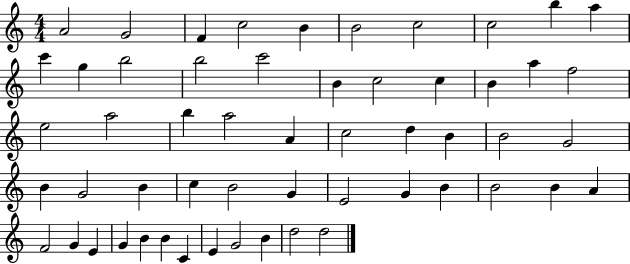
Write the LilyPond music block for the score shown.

{
  \clef treble
  \numericTimeSignature
  \time 4/4
  \key c \major
  a'2 g'2 | f'4 c''2 b'4 | b'2 c''2 | c''2 b''4 a''4 | \break c'''4 g''4 b''2 | b''2 c'''2 | b'4 c''2 c''4 | b'4 a''4 f''2 | \break e''2 a''2 | b''4 a''2 a'4 | c''2 d''4 b'4 | b'2 g'2 | \break b'4 g'2 b'4 | c''4 b'2 g'4 | e'2 g'4 b'4 | b'2 b'4 a'4 | \break f'2 g'4 e'4 | g'4 b'4 b'4 c'4 | e'4 g'2 b'4 | d''2 d''2 | \break \bar "|."
}